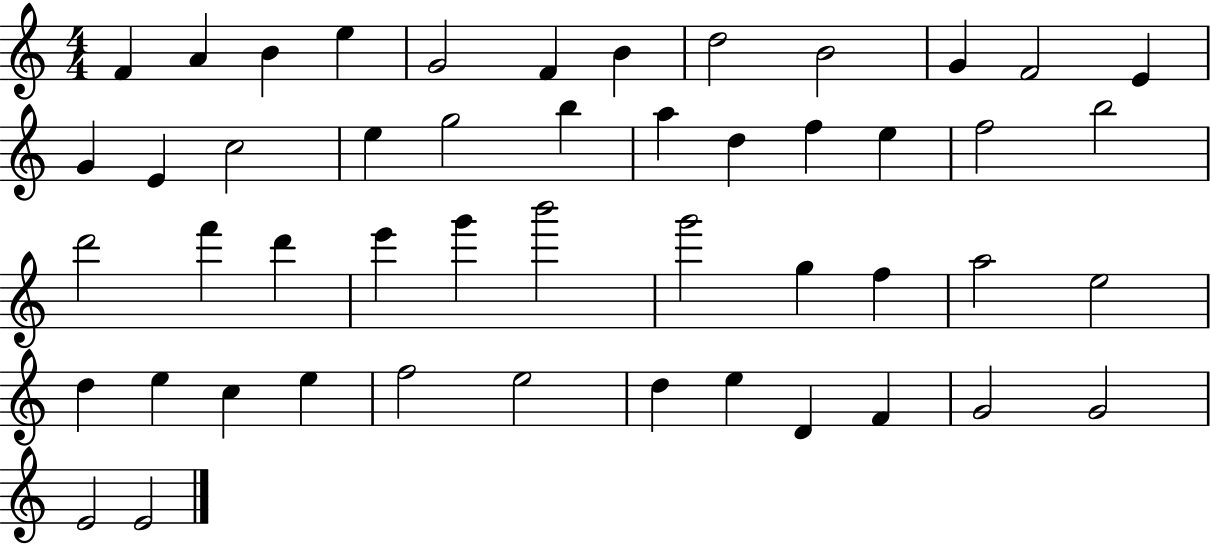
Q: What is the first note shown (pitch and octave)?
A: F4